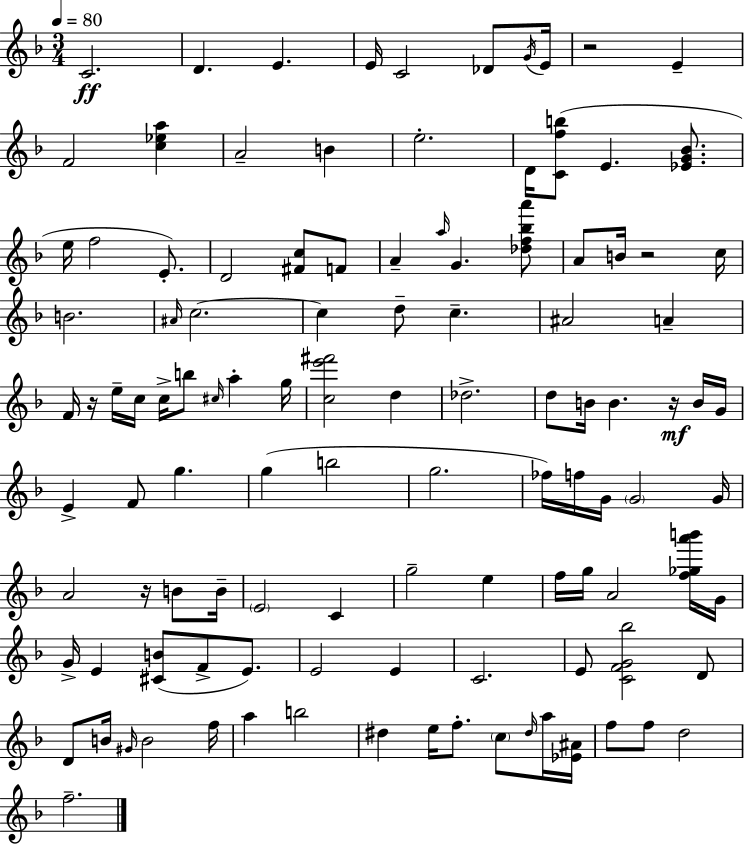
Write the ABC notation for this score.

X:1
T:
M:3/4
L:1/8
Q:1/4=80
K:F
!ff!C6 | D3 E3 | E/2 C4 _D {/G/2} E/2 | z4 !tenuto!E2 |
F4 [c_ea]2 | !tenuto!A4 =B2 | .e6 | D/2 ([Cf=b] E3 [_EG_B]3/2 |
e/2 f4 .E3/2) | D4 [^Fc] =F | !tenuto!A2 {a/2} G3 [_dfba'] | A =B/2 z4 c/2 |
=B6 | {^A/2} c6- | c2 !tenuto!d !tenuto!c3 | ^A4 !tenuto!=A2 |
F/2 z/2 !tenuto!e/2 c/2 !accent!c/2 =b {^c/2} .a2 g/2 | [ce'^f']4 d2 | !accent!_d6 | d =B/2 =B3 !mf!z/2 =B/2 G/2 |
!accent!E2 F g3 | (g2 =b4 | g6 | _f/2) =f/2 G/2 G4 G/2 |
A4 z/2 =B !tenuto!=B/2 | E4 C2 | !tenuto!g4 e2 | f/2 g/2 A4 [f_ga'=b']/2 =G/2 |
!accent!G/2 E2 ([^C=B] !accent!F E3/2) | E4 E2 | C6 | E [CFGb]4 D |
D =B/2 {^G/2} =B4 f/2 | a2 =b4 | ^d2 e/2 .f3/2 c {^d/2} a/2 [_E^A]/2 | f f d4 |
!tenuto!f6 |]